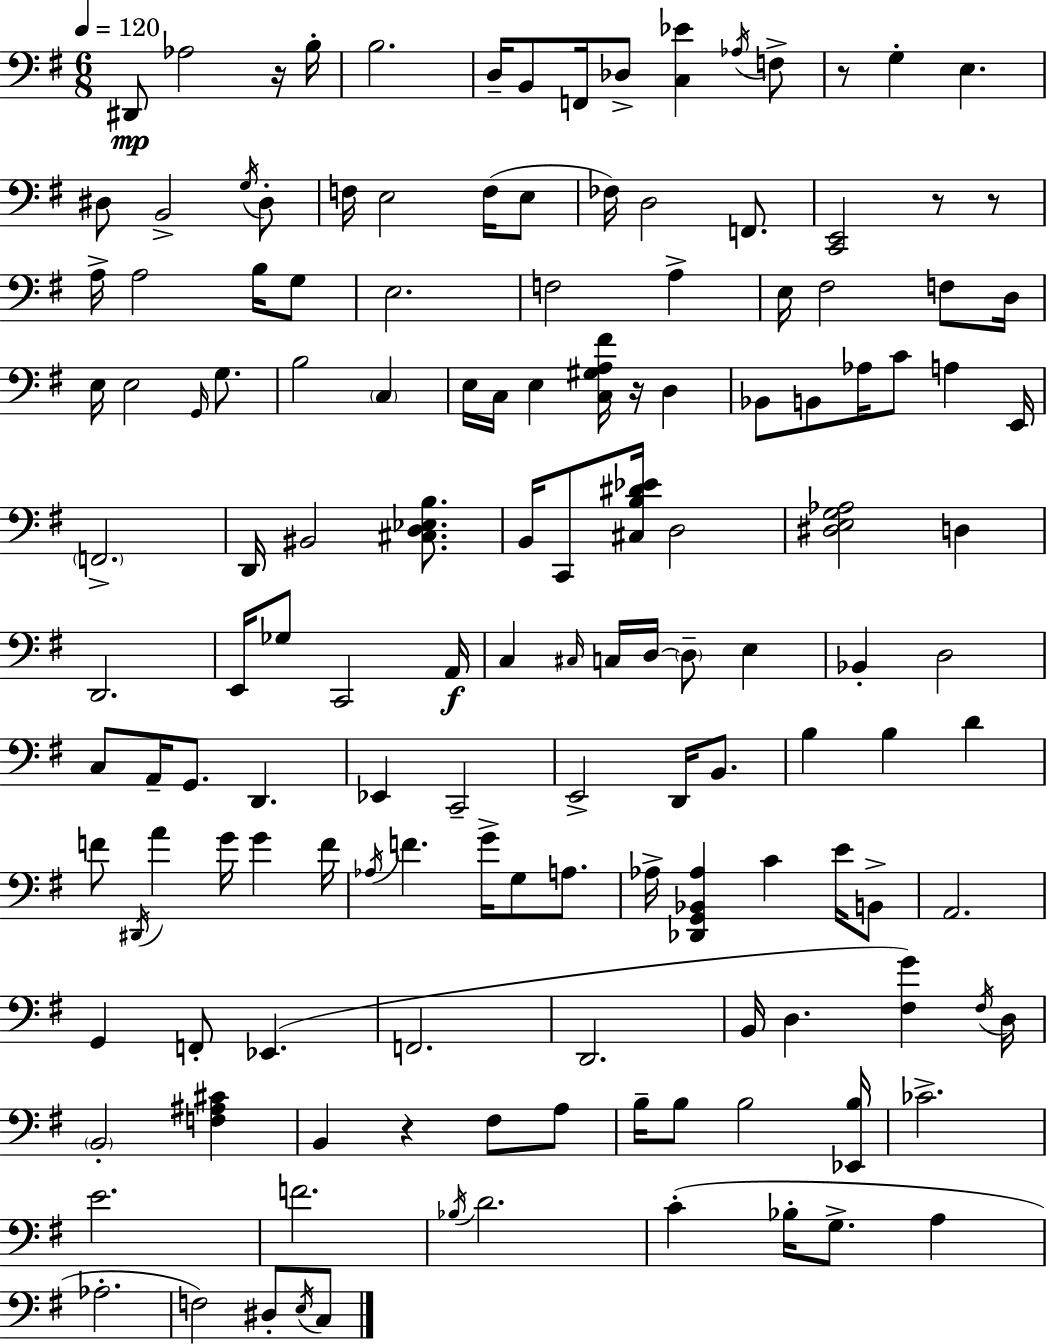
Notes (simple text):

D#2/e Ab3/h R/s B3/s B3/h. D3/s B2/e F2/s Db3/e [C3,Eb4]/q {Ab3/s} F3/e R/e G3/q E3/q. D#3/e B2/h {G3/s} D#3/e F3/s E3/h F3/s E3/e Fb3/s D3/h F2/e. [C2,E2]/h R/e R/e A3/s A3/h B3/s G3/e E3/h. F3/h A3/q E3/s F#3/h F3/e D3/s E3/s E3/h {G2/s} G3/e. B3/h C3/q E3/s C3/s E3/q [C3,G#3,A3,F#4]/s R/s D3/q Bb2/e B2/e Ab3/s C4/e A3/q E2/s F2/h. D2/s B#2/h [C#3,D3,Eb3,B3]/e. B2/s C2/e [C#3,B3,D#4,Eb4]/s D3/h [D#3,E3,G3,Ab3]/h D3/q D2/h. E2/s Gb3/e C2/h A2/s C3/q {C#3/s} C3/s D3/s D3/e E3/q Bb2/q D3/h C3/e A2/s G2/e. D2/q. Eb2/q C2/h E2/h D2/s B2/e. B3/q B3/q D4/q F4/e {D#2/s} A4/q G4/s G4/q F4/s {Ab3/s} F4/q. G4/s G3/e A3/e. Ab3/s [Db2,G2,Bb2,Ab3]/q C4/q E4/s B2/e A2/h. G2/q F2/e Eb2/q. F2/h. D2/h. B2/s D3/q. [F#3,G4]/q {F#3/s} D3/s B2/h [F3,A#3,C#4]/q B2/q R/q F#3/e A3/e B3/s B3/e B3/h [Eb2,B3]/s Cb4/h. E4/h. F4/h. {Bb3/s} D4/h. C4/q Bb3/s G3/e. A3/q Ab3/h. F3/h D#3/e {E3/s} C3/e